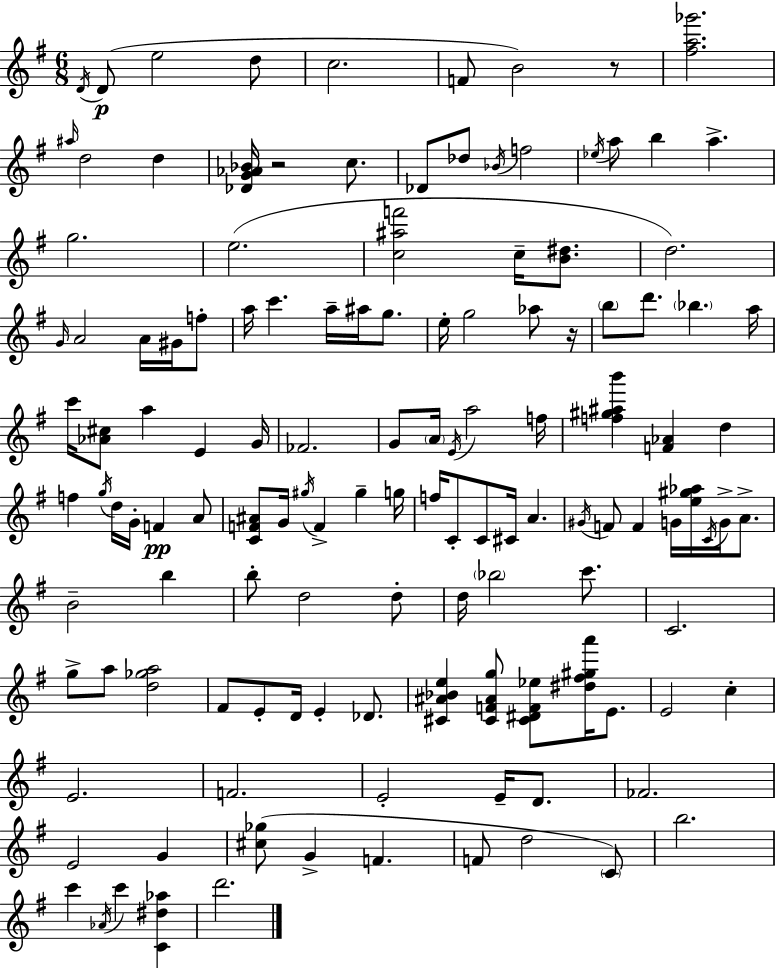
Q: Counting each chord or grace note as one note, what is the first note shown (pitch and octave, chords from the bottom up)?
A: D4